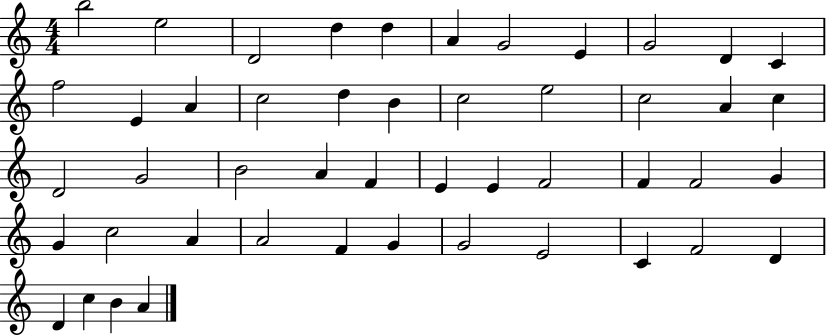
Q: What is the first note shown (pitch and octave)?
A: B5